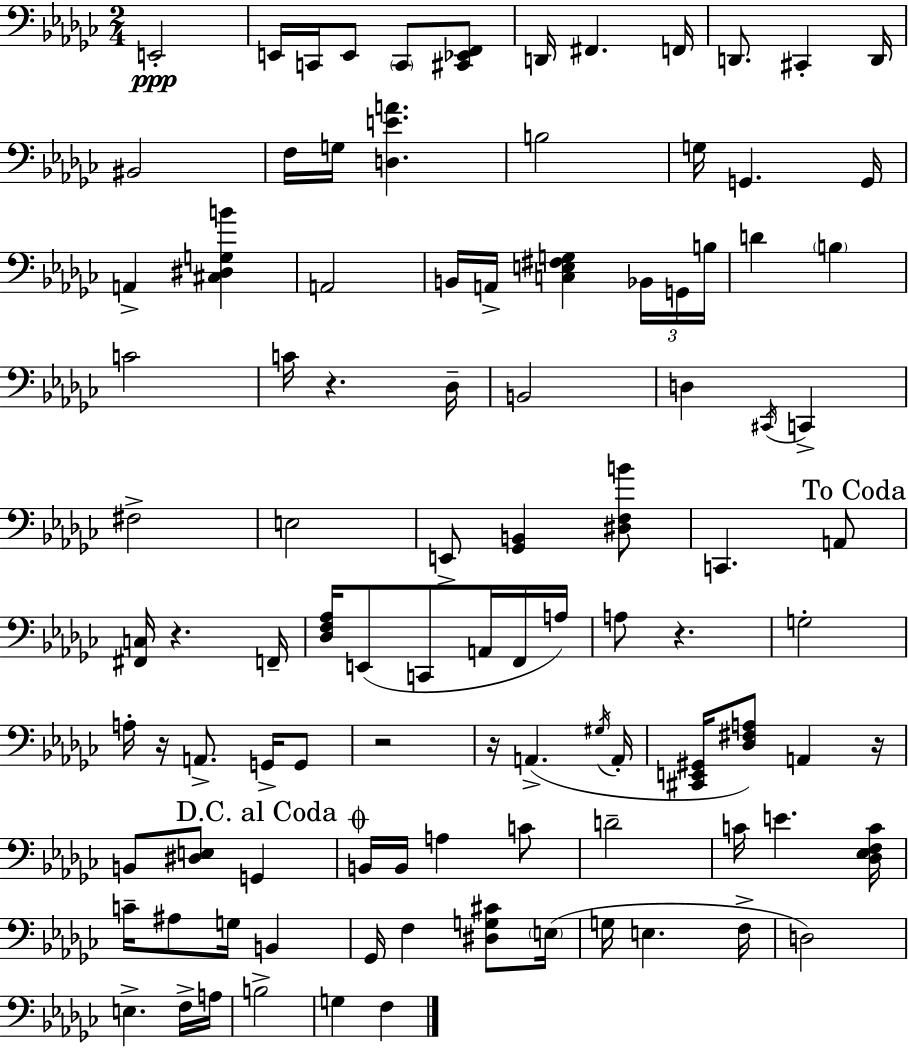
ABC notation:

X:1
T:
M:2/4
L:1/8
K:Ebm clef=bass
!ppp!.=E,,4 | =E,,/2 =C,,/2 =E,, =C,, [^C,,_E,,F,,] | =D,,/2 ^F,,3 =F,,/2 | =D,,3/2 .^C,,2 =D,,/2 |
^B,,4 | F,/2 =G,/2 [=D,=E=A]3 | =B,4 | =G,/2 =G,,3 =G,,/2 |
!accent!=A,,2 [^C,^D,=G,=B]2 | =A,,4 | =B,,/2 !accent!=A,,/2 [=C,=E,^F,=G,]2 (3_B,,/2 =G,,/2 =B,/2 | =D2 =B,2 |
=C4 | =C/2 z3 !tenuto!D,/2 | =B,,4 | =D,2 {/^C,,/2} !accent!=C,,2 |
!accent!^F,4 | =E,4 | !accent!=E,, [G,,=B,,]2 [^D,F,=B] | =C,,3 =A,, "^To Coda"|
[^F,,=C,]/2 z3 !tenuto!=F,,/2 | [D,F,A,]/2 (=E,, =C,, =A,,/2 F,,/2 =A,/2) | =A, z3 | .=G,4 |
.=A,/2 z/2 !accent!=A,,3/2 !accent!=G,,/2 =G,, | z4 | z/2 (!accent!=A,,3 {/^G,/2} .=A,,/2 | [^C,,=E,,^G,,]/2 [D,^F,=A,]) =A,,2 z/2 |
=B,, [^D,=E,] =G,,2 "^D.C. al Coda"| !coda!=B,,/2 =B,,/2 =A,2 =C | !tenuto!=D4 | =C/2 =E3 [D,_E,F,=C]/2 |
!tenuto!=C/2 ^A, =G,/2 =B,,2 | G,,/2 F,2 [^D,=G,^C] (=E,/2 | =G,/2 =E,3 !accent!F,/2 | =D,4) |
!accent!=E,3 !accent!F,/2 =A,/2 | !accent!=B,4 | =G,2 F,2 |]